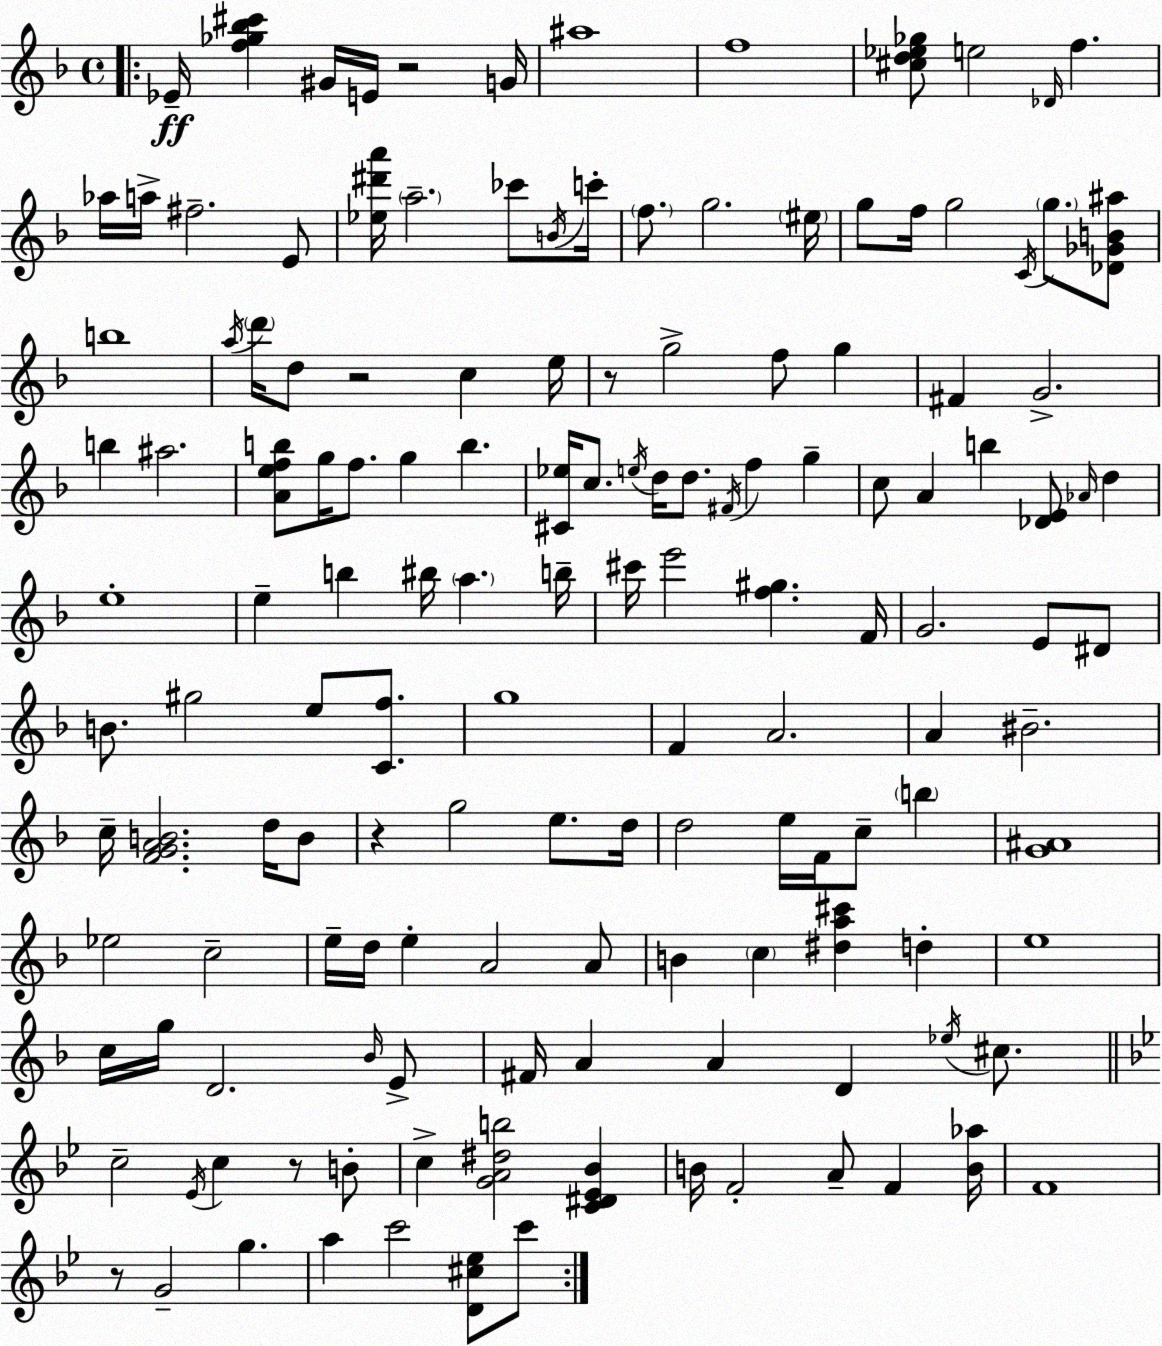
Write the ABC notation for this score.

X:1
T:
M:C
L:1/8
K:F
|: !ff!!tenuto!_E/2 [f_gb^c']2 ^G/2 =E/2 z4 =G/2 | ^a8 | f8 | [^cd_e_g] =e4 {_D/2} f3 |
_a/2 !accent!=a/2 !tenuto!^f6 E | [_e^d'a']/2 !tenuto!a6 _c' {/=B/2} .=c'/2 | f3/2 g6 ^e/2 | g f/2 g4 {/C/2} g3/2 [_D_G=B^a] |
=b8 | {/a/2} d'/2 d z4 c2 e/2 | z !accent!g4 f g2 | ^F2 !accent!G6 |
=b2 ^a6 | [Aef=b] g/2 f3/2 g2 =b3 | [^C_e]/2 =c3/2 {/=e/2} d/2 d3/2 {/^F/2} =f2 !tenuto!g2 | c A2 =b2 [_DE] {_A/2} =d2 |
.e8 | !tenuto!e2 =b2 ^b/2 a3 !tenuto!=b/2 | ^c'/2 e'4 [f^g]3 F/2 | G6 E ^D |
=B3/2 ^g4 e [Cf]3/2 | g8 | F2 A6 | A2 !tenuto!^B6 |
!tenuto!c/2 [FGA=B]6 d/2 =B | z2 g4 e3/2 d/2 | d4 e/2 F/2 !tenuto!c =b2 | [G^A]8 |
_e4 !tenuto!c4 | !tenuto!e/2 d/2 .e2 A4 A | =B2 c2 [^da^c']2 .=d2 | e8 |
c/2 g/2 D6 {B/2} !accent!E | ^F/2 A2 A2 D2 {/_e/2} ^c3/2 ||
K:Bb
!tenuto!c4 {/E/2} c2 z .=B | !accent!c2 [GA^d=b]4 [C^DE_B]2 | =B/2 .F4 !tenuto!A F2 [=B_a]/2 | F8 |
z !tenuto!G4 g3 | a2 c'4 [D^ce] =c' :|